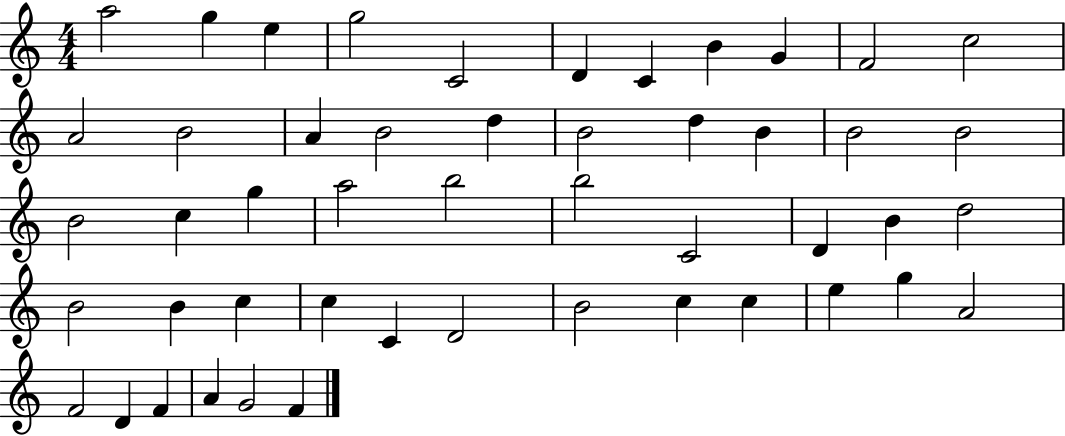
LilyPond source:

{
  \clef treble
  \numericTimeSignature
  \time 4/4
  \key c \major
  a''2 g''4 e''4 | g''2 c'2 | d'4 c'4 b'4 g'4 | f'2 c''2 | \break a'2 b'2 | a'4 b'2 d''4 | b'2 d''4 b'4 | b'2 b'2 | \break b'2 c''4 g''4 | a''2 b''2 | b''2 c'2 | d'4 b'4 d''2 | \break b'2 b'4 c''4 | c''4 c'4 d'2 | b'2 c''4 c''4 | e''4 g''4 a'2 | \break f'2 d'4 f'4 | a'4 g'2 f'4 | \bar "|."
}